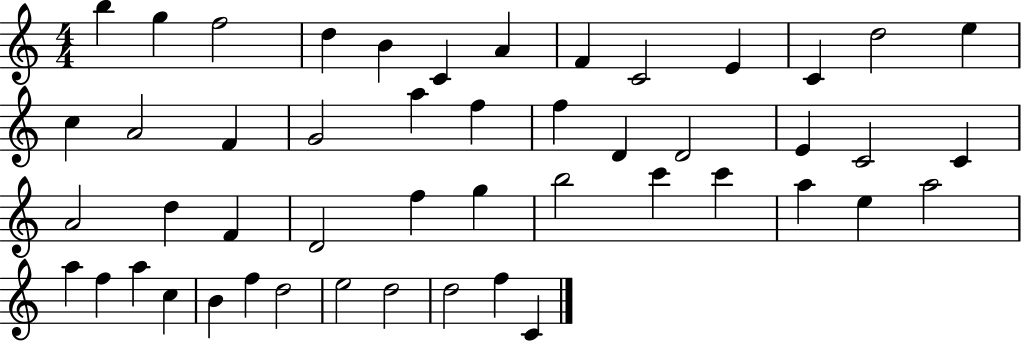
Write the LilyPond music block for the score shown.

{
  \clef treble
  \numericTimeSignature
  \time 4/4
  \key c \major
  b''4 g''4 f''2 | d''4 b'4 c'4 a'4 | f'4 c'2 e'4 | c'4 d''2 e''4 | \break c''4 a'2 f'4 | g'2 a''4 f''4 | f''4 d'4 d'2 | e'4 c'2 c'4 | \break a'2 d''4 f'4 | d'2 f''4 g''4 | b''2 c'''4 c'''4 | a''4 e''4 a''2 | \break a''4 f''4 a''4 c''4 | b'4 f''4 d''2 | e''2 d''2 | d''2 f''4 c'4 | \break \bar "|."
}